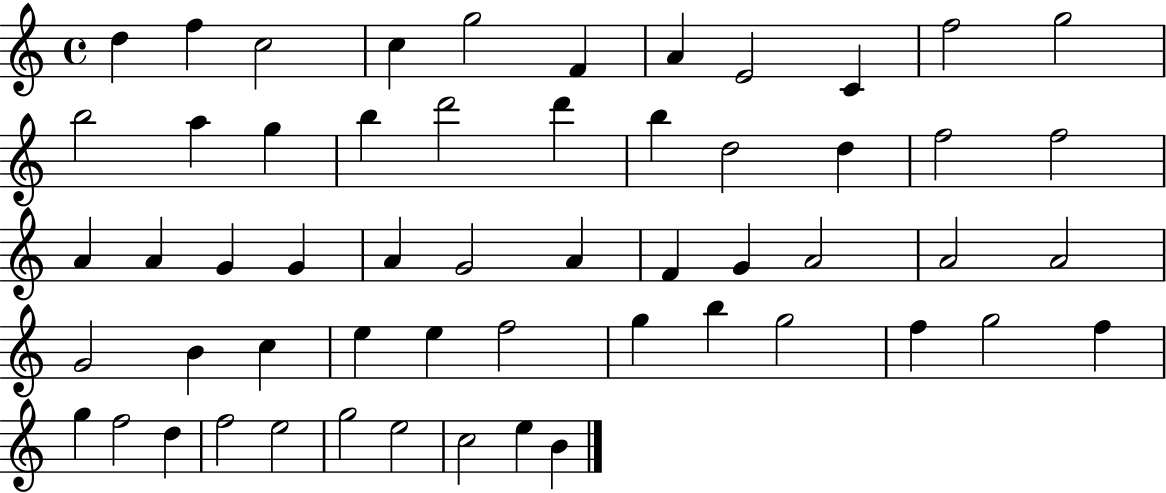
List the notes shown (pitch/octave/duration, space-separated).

D5/q F5/q C5/h C5/q G5/h F4/q A4/q E4/h C4/q F5/h G5/h B5/h A5/q G5/q B5/q D6/h D6/q B5/q D5/h D5/q F5/h F5/h A4/q A4/q G4/q G4/q A4/q G4/h A4/q F4/q G4/q A4/h A4/h A4/h G4/h B4/q C5/q E5/q E5/q F5/h G5/q B5/q G5/h F5/q G5/h F5/q G5/q F5/h D5/q F5/h E5/h G5/h E5/h C5/h E5/q B4/q